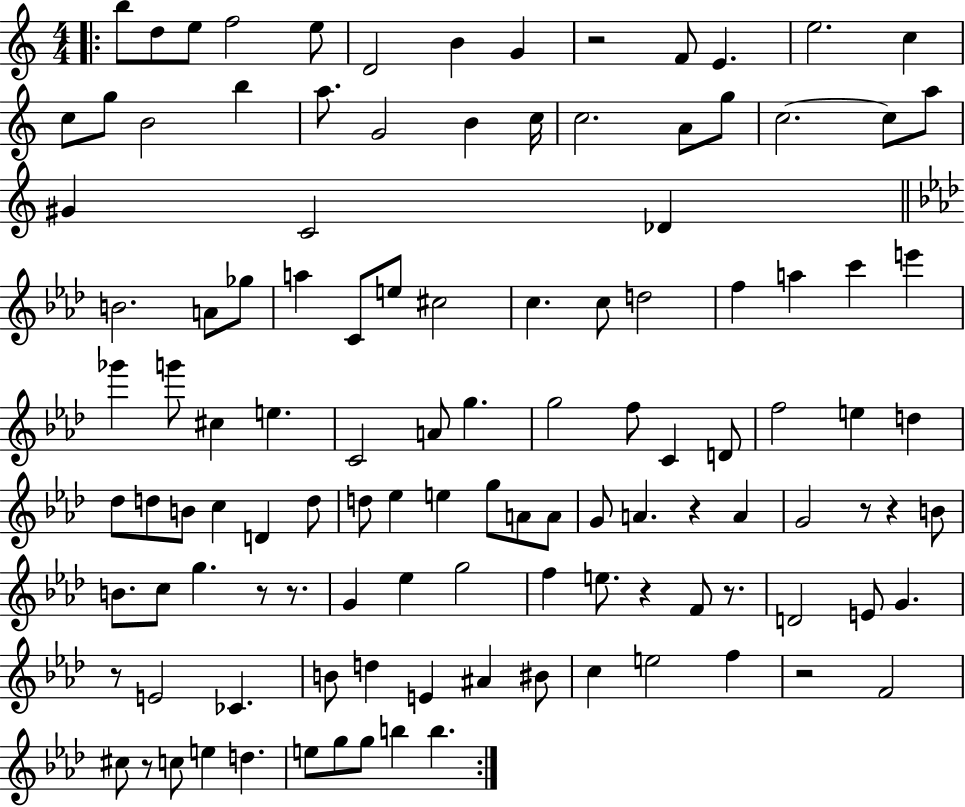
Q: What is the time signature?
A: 4/4